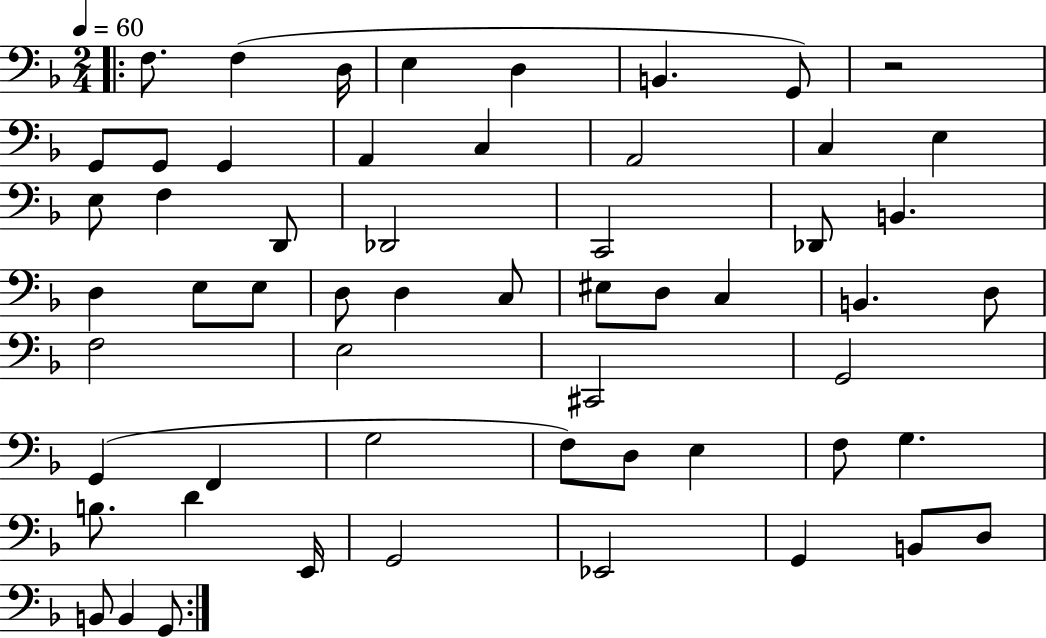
F3/e. F3/q D3/s E3/q D3/q B2/q. G2/e R/h G2/e G2/e G2/q A2/q C3/q A2/h C3/q E3/q E3/e F3/q D2/e Db2/h C2/h Db2/e B2/q. D3/q E3/e E3/e D3/e D3/q C3/e E#3/e D3/e C3/q B2/q. D3/e F3/h E3/h C#2/h G2/h G2/q F2/q G3/h F3/e D3/e E3/q F3/e G3/q. B3/e. D4/q E2/s G2/h Eb2/h G2/q B2/e D3/e B2/e B2/q G2/e